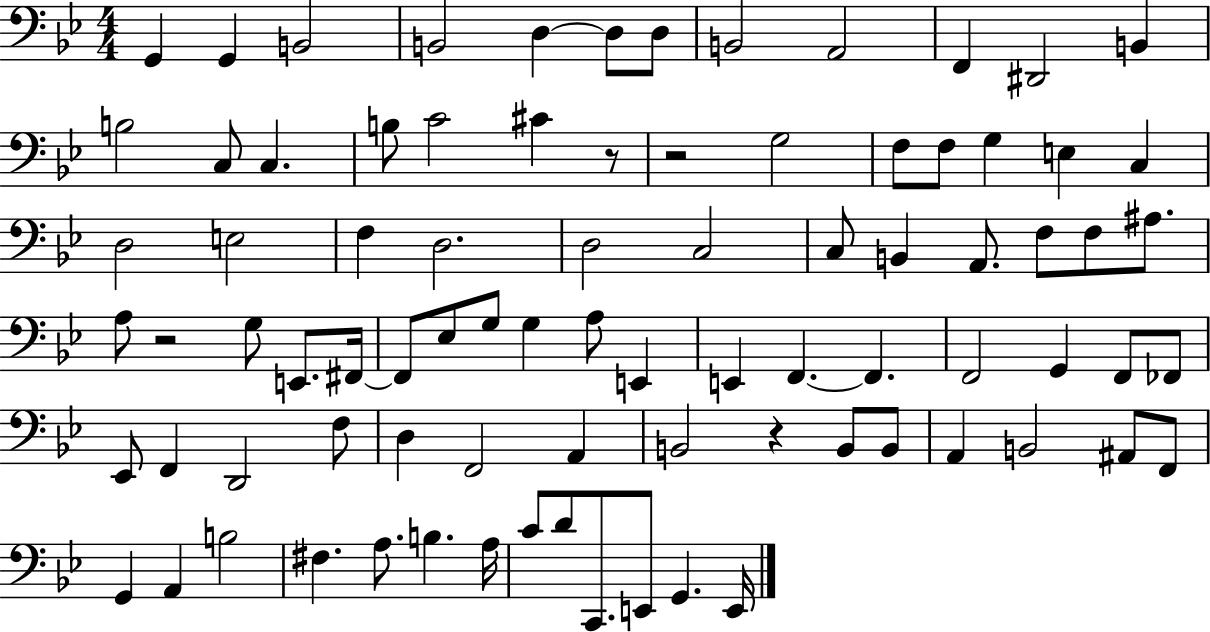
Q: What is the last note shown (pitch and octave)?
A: E2